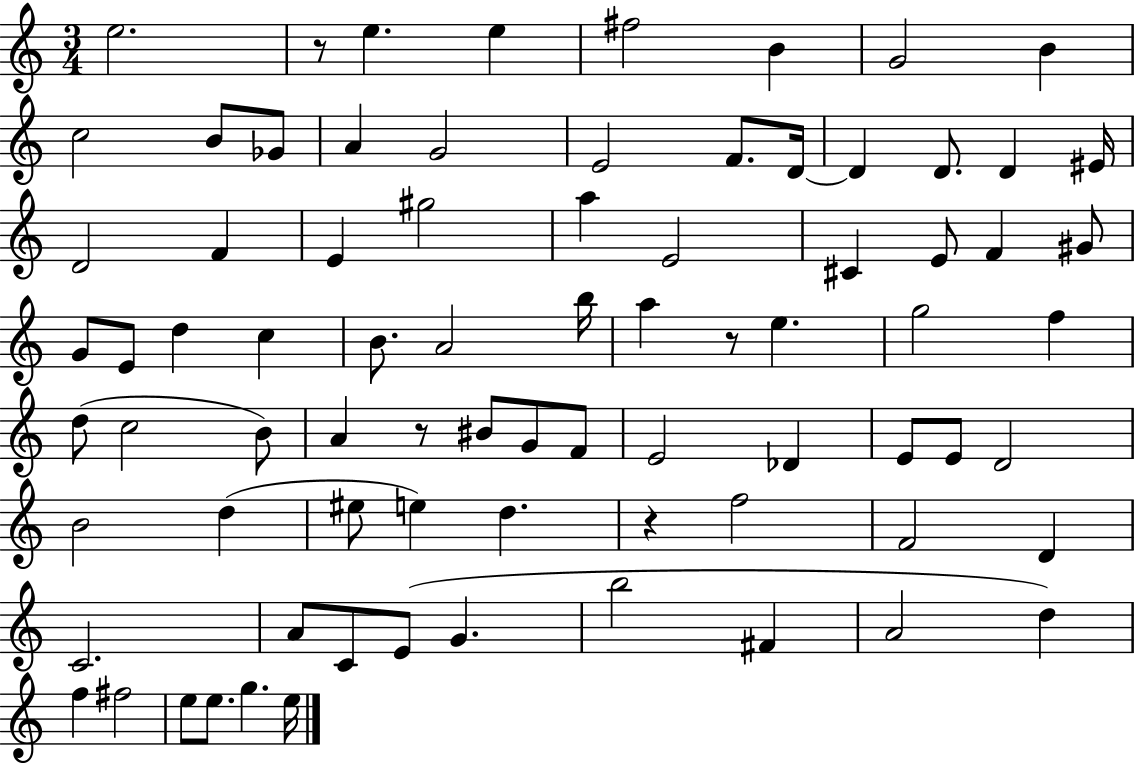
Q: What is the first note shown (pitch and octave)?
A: E5